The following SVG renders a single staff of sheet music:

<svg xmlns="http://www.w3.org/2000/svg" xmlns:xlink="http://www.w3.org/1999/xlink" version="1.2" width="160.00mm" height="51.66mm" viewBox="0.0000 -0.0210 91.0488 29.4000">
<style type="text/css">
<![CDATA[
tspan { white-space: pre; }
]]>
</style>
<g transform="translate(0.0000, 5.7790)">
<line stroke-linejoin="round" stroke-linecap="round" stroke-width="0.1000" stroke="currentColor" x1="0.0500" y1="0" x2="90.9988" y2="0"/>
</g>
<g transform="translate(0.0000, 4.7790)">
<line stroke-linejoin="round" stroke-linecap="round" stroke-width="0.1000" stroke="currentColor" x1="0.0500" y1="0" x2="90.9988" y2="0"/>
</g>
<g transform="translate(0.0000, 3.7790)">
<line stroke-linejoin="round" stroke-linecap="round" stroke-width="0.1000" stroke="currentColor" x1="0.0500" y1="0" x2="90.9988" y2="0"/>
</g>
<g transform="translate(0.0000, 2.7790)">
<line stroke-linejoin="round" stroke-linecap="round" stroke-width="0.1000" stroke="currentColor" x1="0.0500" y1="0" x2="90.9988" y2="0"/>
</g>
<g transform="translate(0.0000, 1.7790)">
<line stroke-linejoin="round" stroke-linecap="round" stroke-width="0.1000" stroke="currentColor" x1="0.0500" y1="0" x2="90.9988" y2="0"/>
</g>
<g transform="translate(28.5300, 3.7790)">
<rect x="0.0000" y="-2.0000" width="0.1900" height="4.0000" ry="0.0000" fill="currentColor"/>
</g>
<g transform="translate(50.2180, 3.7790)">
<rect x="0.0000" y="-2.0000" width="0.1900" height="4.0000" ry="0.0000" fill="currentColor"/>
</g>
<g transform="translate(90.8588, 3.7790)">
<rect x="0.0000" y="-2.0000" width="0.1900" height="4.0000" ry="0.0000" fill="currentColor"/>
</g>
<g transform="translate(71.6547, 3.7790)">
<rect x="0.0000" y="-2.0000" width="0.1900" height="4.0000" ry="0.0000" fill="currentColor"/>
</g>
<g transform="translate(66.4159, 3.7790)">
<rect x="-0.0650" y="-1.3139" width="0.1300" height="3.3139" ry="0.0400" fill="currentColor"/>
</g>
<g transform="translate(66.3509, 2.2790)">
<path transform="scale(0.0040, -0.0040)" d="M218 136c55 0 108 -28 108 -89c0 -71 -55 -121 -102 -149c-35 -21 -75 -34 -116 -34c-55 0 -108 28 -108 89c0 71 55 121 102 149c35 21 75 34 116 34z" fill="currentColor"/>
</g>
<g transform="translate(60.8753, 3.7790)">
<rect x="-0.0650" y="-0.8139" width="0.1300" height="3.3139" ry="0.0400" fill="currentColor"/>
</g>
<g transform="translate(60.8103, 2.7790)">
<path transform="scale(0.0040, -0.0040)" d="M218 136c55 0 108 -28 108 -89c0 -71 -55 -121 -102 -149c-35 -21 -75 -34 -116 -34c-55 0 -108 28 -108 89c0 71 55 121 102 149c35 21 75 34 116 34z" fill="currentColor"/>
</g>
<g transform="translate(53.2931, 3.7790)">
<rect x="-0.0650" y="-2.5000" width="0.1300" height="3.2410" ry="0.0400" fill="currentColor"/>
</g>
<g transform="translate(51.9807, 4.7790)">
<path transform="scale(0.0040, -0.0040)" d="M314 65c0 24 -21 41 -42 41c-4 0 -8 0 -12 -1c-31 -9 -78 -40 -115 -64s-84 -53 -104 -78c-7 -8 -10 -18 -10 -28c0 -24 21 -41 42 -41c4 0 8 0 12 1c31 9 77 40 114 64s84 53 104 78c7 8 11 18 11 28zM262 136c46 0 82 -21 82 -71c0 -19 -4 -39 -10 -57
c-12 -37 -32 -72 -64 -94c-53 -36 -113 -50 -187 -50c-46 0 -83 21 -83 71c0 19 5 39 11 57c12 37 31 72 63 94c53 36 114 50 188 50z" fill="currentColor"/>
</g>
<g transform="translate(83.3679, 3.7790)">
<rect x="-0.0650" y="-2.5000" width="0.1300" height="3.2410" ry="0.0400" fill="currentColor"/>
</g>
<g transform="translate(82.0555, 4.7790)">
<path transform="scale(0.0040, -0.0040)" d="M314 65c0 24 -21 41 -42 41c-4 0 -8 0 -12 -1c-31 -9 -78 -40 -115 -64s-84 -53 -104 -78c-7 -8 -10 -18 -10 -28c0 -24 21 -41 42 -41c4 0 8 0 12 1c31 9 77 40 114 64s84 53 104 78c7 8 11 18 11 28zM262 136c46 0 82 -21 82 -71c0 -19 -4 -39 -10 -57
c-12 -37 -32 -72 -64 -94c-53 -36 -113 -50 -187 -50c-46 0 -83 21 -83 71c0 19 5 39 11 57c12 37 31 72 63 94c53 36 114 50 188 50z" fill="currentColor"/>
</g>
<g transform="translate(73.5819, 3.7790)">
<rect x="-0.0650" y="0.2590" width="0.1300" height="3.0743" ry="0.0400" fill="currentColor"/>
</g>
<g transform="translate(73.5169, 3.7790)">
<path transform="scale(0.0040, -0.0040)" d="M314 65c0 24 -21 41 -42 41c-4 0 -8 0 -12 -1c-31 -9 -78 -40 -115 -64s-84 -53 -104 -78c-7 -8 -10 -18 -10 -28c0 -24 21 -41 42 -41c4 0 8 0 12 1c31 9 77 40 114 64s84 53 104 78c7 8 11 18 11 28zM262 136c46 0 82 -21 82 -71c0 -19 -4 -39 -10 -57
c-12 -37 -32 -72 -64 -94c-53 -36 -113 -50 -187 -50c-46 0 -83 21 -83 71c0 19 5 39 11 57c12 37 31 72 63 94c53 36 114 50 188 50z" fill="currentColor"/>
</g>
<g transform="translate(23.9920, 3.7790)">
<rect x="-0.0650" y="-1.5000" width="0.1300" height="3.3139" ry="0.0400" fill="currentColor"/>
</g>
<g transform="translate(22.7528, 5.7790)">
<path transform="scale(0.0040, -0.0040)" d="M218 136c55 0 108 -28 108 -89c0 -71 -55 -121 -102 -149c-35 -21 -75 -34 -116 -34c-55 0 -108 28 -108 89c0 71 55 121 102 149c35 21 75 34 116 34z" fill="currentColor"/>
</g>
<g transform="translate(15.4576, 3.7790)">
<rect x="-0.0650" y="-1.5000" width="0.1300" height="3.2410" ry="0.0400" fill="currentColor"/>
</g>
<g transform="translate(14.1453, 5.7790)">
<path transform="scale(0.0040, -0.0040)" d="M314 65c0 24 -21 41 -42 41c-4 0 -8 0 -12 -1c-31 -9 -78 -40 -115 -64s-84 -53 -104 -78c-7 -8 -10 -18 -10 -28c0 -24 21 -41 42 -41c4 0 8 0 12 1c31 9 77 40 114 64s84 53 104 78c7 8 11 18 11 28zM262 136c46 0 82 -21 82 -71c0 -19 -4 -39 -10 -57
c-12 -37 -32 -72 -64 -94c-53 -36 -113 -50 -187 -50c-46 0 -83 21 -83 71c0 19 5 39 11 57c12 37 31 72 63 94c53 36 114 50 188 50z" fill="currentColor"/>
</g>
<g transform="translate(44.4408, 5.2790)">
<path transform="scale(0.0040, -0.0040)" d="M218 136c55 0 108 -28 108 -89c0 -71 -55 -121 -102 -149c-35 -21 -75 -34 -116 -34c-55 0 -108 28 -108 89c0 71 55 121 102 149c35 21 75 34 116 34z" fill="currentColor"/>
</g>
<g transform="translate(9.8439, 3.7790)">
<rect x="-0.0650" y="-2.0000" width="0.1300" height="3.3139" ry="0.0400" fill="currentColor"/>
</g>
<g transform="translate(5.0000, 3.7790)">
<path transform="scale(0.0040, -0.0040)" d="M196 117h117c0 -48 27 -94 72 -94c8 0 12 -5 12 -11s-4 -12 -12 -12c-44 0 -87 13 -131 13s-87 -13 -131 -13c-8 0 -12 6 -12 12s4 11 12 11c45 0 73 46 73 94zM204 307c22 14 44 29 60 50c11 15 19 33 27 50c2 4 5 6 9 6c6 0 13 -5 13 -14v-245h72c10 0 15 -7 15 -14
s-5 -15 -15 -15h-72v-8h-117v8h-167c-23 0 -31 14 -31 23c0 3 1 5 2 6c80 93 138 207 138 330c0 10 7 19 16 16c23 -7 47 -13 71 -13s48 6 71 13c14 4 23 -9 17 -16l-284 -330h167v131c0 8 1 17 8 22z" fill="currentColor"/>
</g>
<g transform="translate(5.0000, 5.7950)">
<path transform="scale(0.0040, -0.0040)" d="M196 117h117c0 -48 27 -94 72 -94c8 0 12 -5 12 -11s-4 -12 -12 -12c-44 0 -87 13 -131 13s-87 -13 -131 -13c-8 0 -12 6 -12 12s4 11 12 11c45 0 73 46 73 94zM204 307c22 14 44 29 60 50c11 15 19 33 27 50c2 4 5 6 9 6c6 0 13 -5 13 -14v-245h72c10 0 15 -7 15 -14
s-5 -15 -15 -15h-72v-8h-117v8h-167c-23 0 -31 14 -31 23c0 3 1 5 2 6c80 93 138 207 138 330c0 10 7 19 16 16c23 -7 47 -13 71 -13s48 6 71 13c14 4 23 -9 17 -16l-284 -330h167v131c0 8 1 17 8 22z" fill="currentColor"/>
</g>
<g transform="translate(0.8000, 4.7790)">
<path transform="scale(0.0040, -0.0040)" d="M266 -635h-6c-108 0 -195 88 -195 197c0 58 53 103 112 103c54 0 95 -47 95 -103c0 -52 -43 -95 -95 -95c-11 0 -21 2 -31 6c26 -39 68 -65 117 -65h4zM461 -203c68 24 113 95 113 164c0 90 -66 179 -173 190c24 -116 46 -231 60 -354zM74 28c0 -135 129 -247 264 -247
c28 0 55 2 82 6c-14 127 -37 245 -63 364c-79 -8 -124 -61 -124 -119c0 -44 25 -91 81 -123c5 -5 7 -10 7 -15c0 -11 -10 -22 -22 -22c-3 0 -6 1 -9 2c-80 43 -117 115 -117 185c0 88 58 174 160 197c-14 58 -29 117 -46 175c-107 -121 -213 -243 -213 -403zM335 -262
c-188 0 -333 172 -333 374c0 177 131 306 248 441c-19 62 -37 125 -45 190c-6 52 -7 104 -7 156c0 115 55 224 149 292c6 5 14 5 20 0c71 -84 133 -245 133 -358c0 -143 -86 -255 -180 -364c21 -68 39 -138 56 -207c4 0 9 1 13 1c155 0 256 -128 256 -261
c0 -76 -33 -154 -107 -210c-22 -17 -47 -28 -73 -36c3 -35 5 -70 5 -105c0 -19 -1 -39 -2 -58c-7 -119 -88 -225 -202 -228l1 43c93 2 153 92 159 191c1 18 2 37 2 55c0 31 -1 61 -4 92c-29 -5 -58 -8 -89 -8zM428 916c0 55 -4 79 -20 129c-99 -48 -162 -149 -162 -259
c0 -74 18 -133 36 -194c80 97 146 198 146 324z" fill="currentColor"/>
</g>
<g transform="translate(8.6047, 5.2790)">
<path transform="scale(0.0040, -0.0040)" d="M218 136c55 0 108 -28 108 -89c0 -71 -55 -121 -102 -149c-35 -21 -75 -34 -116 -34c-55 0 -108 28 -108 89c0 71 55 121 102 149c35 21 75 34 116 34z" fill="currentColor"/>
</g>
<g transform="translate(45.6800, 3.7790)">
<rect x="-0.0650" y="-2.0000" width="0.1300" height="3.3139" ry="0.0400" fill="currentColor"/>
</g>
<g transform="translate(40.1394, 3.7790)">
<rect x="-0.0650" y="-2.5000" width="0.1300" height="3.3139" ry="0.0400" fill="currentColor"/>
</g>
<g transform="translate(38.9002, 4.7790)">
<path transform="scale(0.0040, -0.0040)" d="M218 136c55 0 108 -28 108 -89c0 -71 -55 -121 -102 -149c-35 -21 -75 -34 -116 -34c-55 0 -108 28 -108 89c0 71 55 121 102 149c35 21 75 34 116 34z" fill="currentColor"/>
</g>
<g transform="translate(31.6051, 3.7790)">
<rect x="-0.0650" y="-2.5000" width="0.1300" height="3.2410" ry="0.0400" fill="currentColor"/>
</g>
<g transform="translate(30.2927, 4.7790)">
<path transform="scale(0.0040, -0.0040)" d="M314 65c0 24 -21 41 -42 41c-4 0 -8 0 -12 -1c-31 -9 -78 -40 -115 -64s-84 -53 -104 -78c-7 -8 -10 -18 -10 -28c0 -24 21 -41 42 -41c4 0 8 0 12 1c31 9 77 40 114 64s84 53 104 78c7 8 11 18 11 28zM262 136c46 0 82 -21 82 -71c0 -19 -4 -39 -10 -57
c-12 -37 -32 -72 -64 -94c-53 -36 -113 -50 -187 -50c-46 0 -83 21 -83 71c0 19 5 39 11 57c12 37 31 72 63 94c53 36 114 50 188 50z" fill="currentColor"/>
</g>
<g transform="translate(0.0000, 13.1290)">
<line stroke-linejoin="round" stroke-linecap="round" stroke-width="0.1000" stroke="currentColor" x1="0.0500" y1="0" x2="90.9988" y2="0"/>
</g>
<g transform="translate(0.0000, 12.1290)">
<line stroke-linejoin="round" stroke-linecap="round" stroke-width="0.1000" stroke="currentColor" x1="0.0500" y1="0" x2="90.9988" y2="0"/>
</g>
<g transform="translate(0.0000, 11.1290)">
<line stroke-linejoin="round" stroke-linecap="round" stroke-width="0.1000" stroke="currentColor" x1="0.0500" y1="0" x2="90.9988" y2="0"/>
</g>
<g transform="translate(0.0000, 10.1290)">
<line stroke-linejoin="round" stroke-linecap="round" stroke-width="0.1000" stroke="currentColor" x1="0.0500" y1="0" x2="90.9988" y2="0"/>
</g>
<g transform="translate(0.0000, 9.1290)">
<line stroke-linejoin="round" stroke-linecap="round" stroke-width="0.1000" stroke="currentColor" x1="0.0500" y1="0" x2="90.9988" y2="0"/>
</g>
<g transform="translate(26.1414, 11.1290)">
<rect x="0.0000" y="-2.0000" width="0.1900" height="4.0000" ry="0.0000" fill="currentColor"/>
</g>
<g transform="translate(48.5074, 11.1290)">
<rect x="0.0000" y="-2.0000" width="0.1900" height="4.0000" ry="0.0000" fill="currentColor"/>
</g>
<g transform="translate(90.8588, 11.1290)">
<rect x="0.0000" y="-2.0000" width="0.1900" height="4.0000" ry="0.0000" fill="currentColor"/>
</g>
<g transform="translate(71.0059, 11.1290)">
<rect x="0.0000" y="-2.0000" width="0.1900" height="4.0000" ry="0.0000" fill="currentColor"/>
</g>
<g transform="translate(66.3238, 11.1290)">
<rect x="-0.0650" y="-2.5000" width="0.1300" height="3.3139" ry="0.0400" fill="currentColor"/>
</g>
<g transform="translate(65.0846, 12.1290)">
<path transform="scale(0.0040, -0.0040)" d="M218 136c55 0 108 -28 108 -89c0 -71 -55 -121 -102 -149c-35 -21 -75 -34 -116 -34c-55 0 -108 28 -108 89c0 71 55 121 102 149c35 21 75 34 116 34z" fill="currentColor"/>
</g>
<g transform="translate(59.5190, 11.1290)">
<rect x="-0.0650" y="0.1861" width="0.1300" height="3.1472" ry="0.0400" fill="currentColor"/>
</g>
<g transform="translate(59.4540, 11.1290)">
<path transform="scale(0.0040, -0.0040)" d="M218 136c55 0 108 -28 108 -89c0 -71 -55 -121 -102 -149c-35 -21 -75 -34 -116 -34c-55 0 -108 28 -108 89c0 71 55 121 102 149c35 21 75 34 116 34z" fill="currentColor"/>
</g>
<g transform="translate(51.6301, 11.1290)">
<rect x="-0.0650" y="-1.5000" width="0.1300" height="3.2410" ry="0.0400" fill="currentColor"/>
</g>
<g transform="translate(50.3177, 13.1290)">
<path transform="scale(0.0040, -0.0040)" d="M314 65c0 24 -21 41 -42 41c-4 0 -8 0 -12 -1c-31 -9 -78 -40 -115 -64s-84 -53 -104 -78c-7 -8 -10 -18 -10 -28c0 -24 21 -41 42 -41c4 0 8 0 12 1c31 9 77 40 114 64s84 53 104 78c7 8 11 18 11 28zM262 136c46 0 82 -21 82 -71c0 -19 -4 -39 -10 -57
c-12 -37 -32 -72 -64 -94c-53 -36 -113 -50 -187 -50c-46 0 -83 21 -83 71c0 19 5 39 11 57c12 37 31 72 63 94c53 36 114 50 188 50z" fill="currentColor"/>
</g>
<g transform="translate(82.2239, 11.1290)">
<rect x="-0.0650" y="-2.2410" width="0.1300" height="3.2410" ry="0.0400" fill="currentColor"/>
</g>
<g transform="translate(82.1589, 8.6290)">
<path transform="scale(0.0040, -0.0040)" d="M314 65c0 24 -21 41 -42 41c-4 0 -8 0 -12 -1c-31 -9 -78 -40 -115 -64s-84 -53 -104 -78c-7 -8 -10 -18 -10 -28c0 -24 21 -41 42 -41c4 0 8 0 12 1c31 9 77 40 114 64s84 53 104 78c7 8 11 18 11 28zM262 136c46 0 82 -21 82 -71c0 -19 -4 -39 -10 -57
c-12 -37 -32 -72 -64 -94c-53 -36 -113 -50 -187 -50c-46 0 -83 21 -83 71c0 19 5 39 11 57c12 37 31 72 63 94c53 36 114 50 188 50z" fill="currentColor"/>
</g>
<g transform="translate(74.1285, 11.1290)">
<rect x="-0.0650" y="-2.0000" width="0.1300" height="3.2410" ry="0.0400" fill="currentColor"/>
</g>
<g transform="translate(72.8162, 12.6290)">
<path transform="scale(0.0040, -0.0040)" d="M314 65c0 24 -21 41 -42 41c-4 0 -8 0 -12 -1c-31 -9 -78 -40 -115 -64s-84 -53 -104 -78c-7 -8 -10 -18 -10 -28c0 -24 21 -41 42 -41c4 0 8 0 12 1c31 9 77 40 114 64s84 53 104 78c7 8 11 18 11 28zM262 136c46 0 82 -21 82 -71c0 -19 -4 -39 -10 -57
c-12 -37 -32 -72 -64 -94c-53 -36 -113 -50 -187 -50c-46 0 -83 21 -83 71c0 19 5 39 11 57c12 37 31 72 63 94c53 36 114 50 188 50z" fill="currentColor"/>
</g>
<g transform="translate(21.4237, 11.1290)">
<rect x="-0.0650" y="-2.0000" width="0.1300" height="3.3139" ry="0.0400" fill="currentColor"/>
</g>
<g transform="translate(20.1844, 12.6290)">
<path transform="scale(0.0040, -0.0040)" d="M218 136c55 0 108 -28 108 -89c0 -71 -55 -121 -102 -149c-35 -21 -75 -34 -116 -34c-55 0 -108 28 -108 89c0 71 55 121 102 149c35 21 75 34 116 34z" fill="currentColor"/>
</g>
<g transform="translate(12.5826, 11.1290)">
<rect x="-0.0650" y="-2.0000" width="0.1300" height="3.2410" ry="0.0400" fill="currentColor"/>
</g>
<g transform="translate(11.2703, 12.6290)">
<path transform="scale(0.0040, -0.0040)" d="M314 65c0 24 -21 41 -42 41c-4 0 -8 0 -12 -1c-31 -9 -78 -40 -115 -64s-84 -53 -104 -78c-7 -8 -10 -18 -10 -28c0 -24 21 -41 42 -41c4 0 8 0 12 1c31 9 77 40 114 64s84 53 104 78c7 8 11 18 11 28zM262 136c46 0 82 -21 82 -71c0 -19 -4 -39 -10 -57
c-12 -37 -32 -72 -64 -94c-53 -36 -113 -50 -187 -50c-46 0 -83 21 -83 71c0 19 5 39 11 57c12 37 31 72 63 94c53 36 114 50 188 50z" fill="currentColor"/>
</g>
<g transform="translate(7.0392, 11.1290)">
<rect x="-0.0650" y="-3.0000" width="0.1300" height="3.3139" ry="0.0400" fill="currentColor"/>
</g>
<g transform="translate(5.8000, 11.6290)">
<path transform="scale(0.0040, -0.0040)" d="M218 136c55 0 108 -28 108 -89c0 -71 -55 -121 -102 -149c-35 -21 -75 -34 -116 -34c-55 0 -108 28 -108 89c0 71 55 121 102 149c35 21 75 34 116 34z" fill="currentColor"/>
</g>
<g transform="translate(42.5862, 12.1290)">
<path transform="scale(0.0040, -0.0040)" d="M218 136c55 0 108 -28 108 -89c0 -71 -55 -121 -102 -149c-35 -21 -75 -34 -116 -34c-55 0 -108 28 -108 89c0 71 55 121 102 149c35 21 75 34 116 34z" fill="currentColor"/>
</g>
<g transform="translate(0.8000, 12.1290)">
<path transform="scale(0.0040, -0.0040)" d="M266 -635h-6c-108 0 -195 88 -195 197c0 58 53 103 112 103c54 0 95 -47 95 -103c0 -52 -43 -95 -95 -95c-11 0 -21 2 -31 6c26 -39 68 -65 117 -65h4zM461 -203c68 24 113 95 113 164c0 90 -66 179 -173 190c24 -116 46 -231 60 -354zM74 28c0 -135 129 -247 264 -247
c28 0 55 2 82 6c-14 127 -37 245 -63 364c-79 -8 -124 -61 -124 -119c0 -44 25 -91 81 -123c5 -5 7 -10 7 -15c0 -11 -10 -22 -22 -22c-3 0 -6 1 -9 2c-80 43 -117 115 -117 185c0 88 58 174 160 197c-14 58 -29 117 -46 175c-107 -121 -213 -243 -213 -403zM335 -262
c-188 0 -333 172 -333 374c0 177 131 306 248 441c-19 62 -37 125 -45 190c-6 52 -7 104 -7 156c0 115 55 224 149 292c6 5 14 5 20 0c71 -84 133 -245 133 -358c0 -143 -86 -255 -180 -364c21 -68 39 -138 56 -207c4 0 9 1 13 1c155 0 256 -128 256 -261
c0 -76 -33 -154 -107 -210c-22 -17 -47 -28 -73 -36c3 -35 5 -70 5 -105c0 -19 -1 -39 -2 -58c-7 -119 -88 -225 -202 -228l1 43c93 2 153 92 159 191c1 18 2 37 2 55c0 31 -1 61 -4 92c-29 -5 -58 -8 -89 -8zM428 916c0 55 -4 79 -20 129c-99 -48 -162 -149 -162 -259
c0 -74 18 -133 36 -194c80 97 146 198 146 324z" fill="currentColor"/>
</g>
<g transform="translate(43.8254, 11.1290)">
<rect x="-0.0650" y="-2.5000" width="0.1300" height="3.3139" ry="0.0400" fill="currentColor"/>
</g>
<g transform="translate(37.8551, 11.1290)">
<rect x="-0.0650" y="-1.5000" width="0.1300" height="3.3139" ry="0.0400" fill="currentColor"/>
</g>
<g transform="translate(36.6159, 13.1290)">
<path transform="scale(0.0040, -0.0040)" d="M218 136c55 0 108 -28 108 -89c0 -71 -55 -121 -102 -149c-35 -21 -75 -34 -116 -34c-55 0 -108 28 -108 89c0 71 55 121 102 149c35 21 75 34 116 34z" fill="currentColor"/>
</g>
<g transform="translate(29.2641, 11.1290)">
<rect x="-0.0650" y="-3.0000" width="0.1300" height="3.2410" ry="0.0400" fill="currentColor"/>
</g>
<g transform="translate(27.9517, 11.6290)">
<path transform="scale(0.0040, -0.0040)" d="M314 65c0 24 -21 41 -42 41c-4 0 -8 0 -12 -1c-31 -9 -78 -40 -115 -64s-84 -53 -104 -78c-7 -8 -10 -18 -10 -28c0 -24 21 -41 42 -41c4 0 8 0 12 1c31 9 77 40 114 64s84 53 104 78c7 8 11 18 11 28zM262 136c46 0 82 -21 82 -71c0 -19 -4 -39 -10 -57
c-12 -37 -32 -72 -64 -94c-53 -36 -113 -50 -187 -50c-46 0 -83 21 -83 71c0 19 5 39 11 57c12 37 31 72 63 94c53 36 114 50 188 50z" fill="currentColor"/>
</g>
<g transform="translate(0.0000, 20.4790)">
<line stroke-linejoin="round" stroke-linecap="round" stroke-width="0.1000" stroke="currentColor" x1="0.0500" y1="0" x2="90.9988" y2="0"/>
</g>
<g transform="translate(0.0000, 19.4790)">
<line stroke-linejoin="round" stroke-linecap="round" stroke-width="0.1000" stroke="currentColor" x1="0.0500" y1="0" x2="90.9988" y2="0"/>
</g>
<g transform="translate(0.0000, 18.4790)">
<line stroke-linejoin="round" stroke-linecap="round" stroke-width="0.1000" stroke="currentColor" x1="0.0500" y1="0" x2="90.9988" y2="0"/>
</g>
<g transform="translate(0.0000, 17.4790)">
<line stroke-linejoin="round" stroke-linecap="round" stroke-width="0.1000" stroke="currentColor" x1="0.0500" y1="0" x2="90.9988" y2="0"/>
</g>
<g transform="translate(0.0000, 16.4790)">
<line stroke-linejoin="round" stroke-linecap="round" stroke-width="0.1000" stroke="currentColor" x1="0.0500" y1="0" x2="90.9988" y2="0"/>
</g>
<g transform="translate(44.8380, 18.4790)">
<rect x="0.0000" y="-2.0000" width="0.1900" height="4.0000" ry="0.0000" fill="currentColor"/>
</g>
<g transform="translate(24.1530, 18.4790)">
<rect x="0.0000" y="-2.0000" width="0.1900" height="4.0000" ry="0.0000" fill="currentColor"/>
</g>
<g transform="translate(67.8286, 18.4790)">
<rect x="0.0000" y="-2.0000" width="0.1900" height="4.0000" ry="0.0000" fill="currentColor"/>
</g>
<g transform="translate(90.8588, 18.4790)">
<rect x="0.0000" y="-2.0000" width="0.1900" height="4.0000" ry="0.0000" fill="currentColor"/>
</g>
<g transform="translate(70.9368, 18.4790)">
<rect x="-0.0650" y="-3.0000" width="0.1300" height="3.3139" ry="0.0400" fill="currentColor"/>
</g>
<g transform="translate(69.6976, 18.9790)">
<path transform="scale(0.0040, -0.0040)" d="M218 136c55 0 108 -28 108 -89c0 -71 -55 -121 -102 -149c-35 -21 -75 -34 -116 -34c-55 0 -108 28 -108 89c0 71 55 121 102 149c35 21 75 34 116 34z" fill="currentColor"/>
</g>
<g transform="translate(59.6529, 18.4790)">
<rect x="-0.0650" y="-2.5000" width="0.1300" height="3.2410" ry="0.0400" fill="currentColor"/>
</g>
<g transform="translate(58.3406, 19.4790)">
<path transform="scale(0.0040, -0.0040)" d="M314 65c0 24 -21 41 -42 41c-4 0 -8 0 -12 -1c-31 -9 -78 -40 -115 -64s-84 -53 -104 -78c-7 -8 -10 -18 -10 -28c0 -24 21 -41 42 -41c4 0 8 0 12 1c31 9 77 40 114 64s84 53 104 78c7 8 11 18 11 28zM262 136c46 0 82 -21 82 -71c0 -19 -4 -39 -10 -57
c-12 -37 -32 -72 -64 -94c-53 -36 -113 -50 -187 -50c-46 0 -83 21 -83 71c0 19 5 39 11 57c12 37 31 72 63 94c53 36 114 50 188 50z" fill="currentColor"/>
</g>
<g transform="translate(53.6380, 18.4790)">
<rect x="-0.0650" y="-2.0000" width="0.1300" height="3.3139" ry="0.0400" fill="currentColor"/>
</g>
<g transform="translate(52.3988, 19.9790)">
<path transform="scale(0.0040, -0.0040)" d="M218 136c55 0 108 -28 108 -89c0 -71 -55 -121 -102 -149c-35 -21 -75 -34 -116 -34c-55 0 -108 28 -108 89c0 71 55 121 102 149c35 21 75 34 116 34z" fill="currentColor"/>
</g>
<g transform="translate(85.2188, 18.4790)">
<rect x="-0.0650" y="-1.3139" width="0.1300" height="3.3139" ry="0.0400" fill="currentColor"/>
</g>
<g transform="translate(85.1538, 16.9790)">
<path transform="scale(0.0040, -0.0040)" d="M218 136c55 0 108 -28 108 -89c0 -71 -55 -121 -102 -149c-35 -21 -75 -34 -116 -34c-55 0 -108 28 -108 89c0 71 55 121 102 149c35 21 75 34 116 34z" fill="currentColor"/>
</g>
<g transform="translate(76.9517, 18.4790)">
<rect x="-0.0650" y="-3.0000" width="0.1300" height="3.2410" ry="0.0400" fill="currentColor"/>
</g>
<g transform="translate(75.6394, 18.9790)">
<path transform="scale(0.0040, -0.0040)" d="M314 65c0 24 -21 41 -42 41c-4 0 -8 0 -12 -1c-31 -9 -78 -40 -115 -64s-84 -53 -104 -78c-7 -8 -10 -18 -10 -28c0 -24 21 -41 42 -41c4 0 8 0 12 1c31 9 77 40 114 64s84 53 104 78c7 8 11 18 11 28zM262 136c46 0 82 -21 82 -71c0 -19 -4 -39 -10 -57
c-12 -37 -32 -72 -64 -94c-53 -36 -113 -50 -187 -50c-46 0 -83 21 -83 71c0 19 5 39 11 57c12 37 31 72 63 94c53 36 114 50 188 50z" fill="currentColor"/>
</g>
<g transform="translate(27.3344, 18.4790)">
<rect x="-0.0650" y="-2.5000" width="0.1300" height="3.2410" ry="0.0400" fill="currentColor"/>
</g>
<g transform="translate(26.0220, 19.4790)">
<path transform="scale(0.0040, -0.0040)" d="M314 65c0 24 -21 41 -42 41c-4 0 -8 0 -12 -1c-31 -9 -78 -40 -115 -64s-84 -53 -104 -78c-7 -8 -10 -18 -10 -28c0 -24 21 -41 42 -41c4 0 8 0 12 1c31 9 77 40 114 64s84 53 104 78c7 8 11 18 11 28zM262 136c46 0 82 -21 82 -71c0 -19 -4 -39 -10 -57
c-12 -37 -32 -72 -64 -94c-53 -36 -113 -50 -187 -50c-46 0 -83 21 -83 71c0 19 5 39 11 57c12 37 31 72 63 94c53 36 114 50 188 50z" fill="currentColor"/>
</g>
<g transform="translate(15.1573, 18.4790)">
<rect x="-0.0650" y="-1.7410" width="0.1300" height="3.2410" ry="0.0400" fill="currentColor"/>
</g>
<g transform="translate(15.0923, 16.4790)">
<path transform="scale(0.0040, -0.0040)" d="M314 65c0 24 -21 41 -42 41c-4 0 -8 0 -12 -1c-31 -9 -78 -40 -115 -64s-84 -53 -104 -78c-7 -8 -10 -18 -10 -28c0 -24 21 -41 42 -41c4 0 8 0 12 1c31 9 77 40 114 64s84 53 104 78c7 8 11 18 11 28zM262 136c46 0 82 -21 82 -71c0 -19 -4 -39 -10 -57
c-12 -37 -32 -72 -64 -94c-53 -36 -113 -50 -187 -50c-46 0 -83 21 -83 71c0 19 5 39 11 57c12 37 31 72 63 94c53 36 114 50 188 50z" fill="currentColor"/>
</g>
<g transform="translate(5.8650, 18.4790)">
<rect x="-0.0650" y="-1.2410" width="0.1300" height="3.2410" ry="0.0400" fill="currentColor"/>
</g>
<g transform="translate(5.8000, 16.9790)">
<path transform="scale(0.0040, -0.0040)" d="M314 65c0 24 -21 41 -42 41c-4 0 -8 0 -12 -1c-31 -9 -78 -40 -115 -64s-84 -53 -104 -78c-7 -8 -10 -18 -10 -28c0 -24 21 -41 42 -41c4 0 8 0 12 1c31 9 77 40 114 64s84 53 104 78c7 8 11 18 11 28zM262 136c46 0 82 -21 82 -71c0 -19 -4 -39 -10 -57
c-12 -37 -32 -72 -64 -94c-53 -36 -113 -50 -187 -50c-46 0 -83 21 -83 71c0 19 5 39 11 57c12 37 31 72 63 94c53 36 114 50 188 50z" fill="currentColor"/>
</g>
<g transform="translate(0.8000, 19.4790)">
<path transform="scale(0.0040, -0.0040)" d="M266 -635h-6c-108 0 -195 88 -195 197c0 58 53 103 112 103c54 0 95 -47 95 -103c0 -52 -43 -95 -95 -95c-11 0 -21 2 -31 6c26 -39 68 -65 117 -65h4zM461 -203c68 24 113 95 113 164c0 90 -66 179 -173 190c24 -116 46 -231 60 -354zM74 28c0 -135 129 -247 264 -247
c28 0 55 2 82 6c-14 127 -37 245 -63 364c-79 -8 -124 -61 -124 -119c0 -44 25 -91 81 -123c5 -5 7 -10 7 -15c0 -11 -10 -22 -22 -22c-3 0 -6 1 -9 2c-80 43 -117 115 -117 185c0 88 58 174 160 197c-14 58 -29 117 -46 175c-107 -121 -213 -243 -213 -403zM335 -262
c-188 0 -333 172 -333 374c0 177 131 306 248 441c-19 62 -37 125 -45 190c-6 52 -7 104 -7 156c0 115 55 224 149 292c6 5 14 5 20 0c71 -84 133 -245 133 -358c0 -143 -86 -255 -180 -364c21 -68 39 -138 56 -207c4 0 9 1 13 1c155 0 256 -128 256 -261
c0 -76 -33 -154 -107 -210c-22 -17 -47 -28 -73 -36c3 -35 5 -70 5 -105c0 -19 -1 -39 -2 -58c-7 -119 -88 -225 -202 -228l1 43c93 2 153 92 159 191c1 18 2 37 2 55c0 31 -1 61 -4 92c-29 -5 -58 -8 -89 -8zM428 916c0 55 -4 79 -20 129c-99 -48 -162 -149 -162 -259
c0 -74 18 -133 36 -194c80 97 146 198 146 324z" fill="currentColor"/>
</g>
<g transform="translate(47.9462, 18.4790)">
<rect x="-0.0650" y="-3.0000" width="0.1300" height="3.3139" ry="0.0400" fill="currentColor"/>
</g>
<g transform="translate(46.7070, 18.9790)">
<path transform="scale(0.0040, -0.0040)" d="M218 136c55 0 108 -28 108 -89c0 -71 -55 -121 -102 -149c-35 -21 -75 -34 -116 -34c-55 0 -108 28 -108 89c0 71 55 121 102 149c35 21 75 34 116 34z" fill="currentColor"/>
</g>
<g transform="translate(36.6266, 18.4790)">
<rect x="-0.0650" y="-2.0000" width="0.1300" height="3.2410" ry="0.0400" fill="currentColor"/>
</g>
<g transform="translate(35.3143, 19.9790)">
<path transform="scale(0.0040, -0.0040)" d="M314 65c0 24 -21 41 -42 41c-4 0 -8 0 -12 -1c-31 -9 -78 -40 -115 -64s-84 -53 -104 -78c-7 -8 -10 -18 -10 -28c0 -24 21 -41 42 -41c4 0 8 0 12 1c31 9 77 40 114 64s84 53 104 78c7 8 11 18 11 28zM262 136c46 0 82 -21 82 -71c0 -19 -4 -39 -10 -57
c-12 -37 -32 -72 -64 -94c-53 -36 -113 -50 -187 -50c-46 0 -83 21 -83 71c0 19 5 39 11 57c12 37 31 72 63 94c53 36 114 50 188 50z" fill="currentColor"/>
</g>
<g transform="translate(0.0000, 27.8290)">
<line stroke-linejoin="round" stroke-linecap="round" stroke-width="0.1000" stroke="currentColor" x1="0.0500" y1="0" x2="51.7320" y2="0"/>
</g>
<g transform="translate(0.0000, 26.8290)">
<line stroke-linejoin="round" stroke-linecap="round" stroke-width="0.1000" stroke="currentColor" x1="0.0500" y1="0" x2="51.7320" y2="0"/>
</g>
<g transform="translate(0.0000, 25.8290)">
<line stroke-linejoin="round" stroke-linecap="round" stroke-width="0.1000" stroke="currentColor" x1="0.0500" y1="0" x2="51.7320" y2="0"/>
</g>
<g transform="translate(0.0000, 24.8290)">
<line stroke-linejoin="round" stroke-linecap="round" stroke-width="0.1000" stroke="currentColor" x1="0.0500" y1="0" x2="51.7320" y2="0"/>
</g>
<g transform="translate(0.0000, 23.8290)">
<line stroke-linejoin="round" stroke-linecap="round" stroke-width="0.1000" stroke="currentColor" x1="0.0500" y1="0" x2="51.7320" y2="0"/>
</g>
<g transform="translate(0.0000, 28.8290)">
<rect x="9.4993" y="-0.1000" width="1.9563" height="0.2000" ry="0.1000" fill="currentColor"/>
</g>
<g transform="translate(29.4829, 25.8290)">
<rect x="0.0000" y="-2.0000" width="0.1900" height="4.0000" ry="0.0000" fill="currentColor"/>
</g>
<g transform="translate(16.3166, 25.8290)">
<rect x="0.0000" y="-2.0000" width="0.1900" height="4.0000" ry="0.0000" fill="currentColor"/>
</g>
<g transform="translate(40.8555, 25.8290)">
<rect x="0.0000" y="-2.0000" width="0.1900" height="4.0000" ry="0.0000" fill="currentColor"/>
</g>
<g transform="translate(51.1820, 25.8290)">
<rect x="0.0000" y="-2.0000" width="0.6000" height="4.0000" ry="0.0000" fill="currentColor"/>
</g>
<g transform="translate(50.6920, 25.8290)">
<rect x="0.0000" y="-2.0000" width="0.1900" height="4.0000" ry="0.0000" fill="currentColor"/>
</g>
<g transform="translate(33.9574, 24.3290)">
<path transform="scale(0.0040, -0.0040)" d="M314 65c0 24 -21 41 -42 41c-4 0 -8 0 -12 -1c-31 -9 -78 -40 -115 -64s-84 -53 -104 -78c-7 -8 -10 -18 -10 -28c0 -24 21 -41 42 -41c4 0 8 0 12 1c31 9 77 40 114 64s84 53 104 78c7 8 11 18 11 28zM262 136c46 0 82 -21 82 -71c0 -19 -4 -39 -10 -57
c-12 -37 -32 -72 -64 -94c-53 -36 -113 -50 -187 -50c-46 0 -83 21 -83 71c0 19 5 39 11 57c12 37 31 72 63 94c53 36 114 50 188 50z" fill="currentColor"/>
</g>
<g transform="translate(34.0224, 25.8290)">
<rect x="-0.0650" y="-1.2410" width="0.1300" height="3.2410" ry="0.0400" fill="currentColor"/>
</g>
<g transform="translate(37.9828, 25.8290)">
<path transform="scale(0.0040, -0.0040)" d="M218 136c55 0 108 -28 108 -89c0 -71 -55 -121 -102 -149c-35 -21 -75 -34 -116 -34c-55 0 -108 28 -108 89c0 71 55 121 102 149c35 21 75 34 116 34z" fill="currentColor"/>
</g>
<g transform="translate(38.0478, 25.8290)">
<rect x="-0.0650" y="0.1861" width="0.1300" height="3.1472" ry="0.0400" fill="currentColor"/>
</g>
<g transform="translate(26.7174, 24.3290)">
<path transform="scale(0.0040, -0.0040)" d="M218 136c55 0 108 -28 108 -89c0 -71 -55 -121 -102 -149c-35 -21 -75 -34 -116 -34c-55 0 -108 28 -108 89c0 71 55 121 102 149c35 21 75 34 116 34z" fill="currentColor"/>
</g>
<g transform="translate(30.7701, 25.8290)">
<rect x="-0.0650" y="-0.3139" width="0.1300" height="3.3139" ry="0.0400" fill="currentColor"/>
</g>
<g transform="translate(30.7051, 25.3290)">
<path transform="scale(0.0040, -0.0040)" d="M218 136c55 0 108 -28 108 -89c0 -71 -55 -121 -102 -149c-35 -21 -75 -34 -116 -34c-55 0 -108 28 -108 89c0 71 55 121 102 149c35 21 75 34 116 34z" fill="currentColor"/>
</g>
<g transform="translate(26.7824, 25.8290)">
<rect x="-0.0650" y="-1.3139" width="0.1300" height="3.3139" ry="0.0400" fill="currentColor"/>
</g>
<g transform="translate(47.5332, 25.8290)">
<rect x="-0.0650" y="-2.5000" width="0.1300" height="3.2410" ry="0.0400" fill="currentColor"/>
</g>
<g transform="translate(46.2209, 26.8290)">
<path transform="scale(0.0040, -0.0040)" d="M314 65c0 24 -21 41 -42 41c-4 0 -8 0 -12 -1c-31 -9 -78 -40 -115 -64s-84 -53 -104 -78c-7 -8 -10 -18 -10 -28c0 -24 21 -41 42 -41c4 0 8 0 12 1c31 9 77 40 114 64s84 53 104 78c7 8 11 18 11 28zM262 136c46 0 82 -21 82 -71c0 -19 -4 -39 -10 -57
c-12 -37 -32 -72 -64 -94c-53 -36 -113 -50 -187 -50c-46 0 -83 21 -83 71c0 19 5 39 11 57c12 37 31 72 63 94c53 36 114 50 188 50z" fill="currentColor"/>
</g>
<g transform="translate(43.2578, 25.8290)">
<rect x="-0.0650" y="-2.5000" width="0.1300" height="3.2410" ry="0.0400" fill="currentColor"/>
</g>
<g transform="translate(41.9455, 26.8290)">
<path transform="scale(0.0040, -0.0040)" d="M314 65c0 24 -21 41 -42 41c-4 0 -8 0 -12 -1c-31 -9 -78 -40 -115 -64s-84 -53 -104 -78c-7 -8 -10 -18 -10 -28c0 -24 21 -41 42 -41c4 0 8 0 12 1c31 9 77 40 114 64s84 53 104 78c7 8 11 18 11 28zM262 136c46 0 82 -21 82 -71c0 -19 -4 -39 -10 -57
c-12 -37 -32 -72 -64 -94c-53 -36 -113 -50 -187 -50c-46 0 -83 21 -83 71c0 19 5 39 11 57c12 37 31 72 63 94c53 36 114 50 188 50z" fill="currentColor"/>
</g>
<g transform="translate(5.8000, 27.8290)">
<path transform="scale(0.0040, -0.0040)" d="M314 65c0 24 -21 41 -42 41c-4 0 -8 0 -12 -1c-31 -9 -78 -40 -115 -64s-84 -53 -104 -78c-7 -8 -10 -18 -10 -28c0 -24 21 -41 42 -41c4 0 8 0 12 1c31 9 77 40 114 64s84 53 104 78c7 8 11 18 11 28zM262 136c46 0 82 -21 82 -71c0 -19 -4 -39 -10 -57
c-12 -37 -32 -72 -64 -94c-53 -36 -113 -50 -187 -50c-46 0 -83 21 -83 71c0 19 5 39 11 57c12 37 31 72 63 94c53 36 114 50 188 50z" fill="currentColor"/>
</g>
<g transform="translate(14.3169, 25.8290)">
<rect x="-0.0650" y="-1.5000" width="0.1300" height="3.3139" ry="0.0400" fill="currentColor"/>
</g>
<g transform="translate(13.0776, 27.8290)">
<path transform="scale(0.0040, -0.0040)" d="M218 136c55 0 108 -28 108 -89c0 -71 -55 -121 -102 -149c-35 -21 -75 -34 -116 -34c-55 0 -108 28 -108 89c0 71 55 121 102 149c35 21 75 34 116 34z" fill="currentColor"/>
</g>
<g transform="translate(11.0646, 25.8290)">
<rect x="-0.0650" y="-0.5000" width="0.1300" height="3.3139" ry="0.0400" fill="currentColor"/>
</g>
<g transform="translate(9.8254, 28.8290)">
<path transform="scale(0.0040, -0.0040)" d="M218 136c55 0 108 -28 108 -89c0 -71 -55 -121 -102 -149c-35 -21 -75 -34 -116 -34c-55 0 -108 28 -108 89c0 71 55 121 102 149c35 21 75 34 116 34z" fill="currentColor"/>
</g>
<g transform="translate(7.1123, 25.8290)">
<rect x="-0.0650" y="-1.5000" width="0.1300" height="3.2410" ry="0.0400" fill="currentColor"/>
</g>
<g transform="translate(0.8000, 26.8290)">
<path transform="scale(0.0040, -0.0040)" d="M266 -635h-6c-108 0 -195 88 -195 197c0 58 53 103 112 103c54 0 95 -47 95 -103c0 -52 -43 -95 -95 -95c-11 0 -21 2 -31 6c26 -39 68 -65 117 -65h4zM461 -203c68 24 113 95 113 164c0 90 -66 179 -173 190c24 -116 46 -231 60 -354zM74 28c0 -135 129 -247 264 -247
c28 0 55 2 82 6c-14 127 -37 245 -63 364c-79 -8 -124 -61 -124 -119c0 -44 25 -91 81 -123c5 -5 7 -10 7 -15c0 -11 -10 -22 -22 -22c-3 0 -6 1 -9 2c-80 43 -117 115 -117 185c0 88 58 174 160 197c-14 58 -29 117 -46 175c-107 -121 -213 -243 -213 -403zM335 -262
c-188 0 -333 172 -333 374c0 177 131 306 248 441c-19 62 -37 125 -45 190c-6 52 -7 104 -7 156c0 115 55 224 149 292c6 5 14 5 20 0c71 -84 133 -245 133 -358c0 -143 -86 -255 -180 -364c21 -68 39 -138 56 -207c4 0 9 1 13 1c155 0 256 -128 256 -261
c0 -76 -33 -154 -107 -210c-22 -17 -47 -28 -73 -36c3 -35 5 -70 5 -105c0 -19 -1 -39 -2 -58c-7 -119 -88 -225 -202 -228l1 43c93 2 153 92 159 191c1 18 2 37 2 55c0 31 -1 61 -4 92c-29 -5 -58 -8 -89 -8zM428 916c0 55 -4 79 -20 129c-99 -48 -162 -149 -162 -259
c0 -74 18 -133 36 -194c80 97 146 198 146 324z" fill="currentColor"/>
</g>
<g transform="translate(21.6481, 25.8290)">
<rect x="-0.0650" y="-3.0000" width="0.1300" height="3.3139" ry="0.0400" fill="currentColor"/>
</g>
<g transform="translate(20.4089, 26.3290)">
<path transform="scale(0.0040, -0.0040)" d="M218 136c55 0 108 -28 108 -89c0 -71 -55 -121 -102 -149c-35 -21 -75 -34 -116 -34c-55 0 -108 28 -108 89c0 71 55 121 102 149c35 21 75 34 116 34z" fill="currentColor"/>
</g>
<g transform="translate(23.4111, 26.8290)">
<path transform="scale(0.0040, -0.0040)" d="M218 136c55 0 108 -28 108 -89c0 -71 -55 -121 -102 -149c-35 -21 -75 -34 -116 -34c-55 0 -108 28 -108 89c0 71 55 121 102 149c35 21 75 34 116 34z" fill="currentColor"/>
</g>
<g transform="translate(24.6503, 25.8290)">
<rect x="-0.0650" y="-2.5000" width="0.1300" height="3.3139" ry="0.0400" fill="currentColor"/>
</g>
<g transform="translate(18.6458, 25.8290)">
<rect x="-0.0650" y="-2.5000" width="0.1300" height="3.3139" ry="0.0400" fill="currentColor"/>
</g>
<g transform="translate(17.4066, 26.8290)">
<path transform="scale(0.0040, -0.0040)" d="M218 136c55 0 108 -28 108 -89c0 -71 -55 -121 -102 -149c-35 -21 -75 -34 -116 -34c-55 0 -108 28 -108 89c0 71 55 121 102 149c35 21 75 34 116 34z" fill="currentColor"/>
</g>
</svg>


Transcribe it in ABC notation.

X:1
T:
M:4/4
L:1/8
K:C
F2 E4 E2 | G4 G2 F2 | G4 d2 e2 | B4 G4 |
A2 F4 F2 | A4 E2 G2 | E4 B2 G2 | F4 g4 |
e4 f4 | G4 F4 | A2 F2 G4 | A2 A4 e2 |
E4 C2 E2 | G2 A2 G2 e2 | c2 e4 B2 | G4 G4 |]